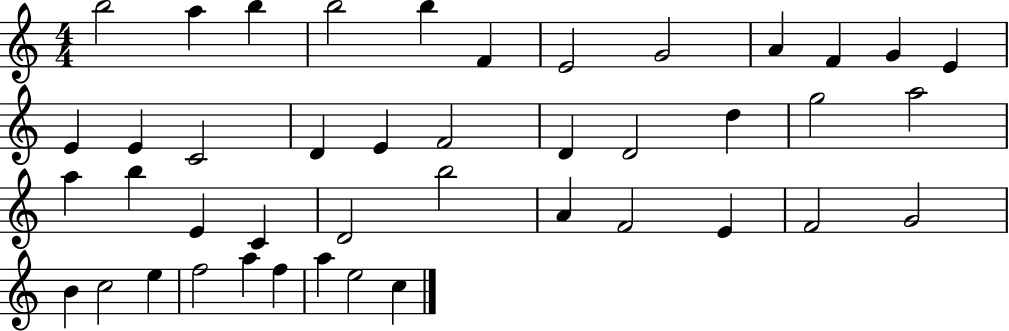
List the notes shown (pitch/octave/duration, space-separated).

B5/h A5/q B5/q B5/h B5/q F4/q E4/h G4/h A4/q F4/q G4/q E4/q E4/q E4/q C4/h D4/q E4/q F4/h D4/q D4/h D5/q G5/h A5/h A5/q B5/q E4/q C4/q D4/h B5/h A4/q F4/h E4/q F4/h G4/h B4/q C5/h E5/q F5/h A5/q F5/q A5/q E5/h C5/q